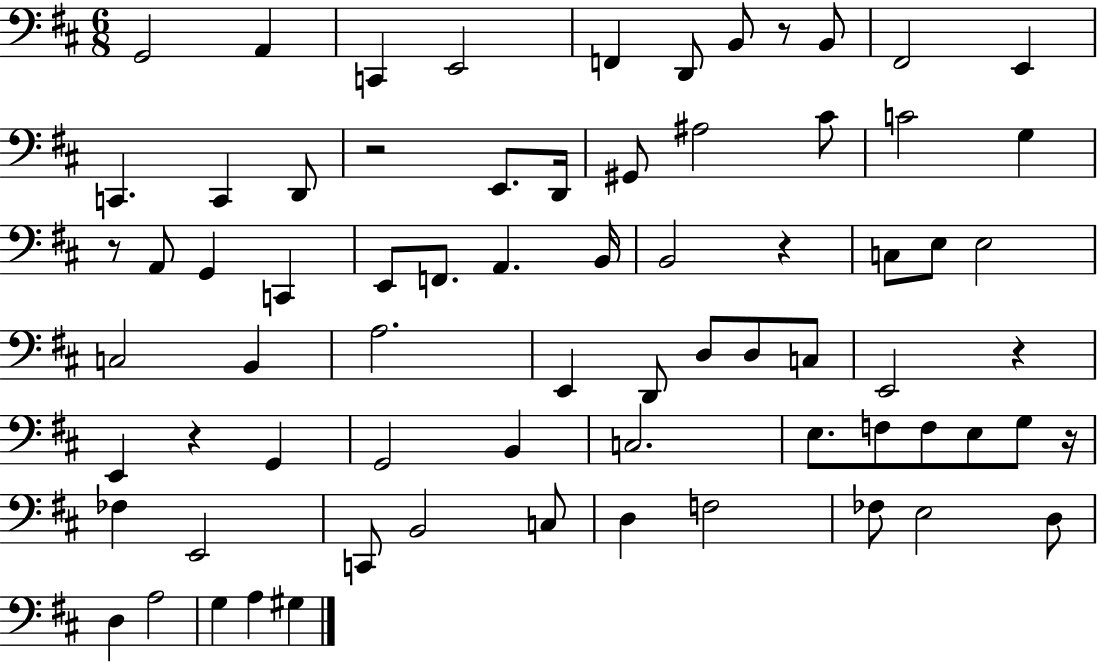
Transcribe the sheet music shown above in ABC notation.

X:1
T:
M:6/8
L:1/8
K:D clef=bass
G,,4 A,,2 | =C,,2 E,,4 | =F,,2 D,, B,, z B,, | F,,4 E,,2 |
=C,,3 =C,,2 D,, | z4 E,,3/2 D,,/2 | ^G,, ^A,4 C | =C4 G,2 |
z A,, G,,2 =C,,2 | E,, =F,,3/2 A,,3 B,,/2 | B,,4 z2 | =C, E, E,4 |
=C,4 B,,2 | A,6 | E,,2 D,, D, D, =C, | E,,4 z2 |
E,,2 z2 G,,2 | G,,4 B,,2 | =C,6 | E,3/2 =F, =F, E, G, z/2 |
_F,2 E,,4 | =C,, B,,4 =C, | D,2 =F,4 | _F, E,4 D, |
D,2 A,4 | G,2 A,2 ^G,2 |]